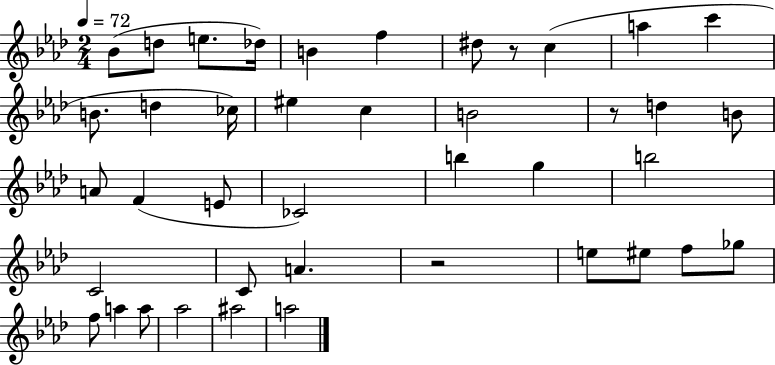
Bb4/e D5/e E5/e. Db5/s B4/q F5/q D#5/e R/e C5/q A5/q C6/q B4/e. D5/q Cb5/s E#5/q C5/q B4/h R/e D5/q B4/e A4/e F4/q E4/e Cb4/h B5/q G5/q B5/h C4/h C4/e A4/q. R/h E5/e E#5/e F5/e Gb5/e F5/e A5/q A5/e Ab5/h A#5/h A5/h